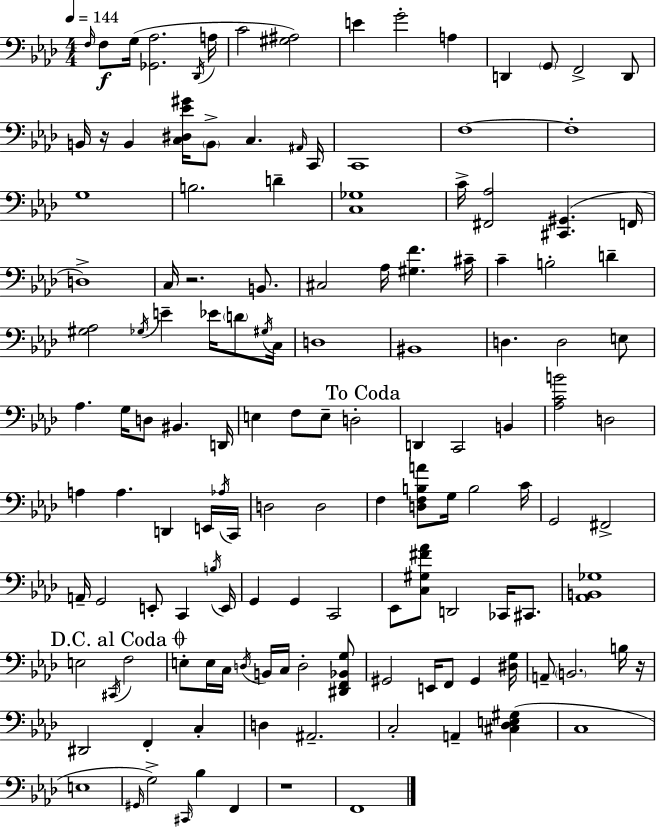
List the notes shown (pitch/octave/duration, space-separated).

{F3/s} F3/e G3/s [Gb2,Ab3]/h. {Db2/s} A3/s C4/h [G#3,A#3]/h E4/q G4/h A3/q D2/q G2/e F2/h D2/e B2/s R/s B2/q [C3,D#3,Eb4,G#4]/s B2/e C3/q. {A#2/s} C2/s C2/w F3/w F3/w G3/w B3/h. D4/q [C3,Gb3]/w C4/s [F#2,Ab3]/h [C#2,G#2]/q. F2/s D3/w C3/s R/h. B2/e. C#3/h Ab3/s [G#3,F4]/q. C#4/s C4/q B3/h D4/q [G#3,Ab3]/h {Gb3/s} E4/q Eb4/s D4/e {G#3/s} C3/s D3/w B#2/w D3/q. D3/h E3/e Ab3/q. G3/s D3/e B#2/q. D2/s E3/q F3/e E3/e D3/h D2/q C2/h B2/q [Ab3,C4,B4]/h D3/h A3/q A3/q. D2/q E2/s {Ab3/s} C2/s D3/h D3/h F3/q [D3,F3,B3,A4]/e G3/s B3/h C4/s G2/h F#2/h A2/s G2/h E2/e C2/q {B3/s} E2/s G2/q G2/q C2/h Eb2/e [C3,G#3,F#4,Ab4]/e D2/h Cb2/s C#2/e. [Ab2,B2,Gb3]/w E3/h {C#2/s} F3/h E3/e E3/s C3/s {D3/s} B2/s C3/s D3/h [D#2,F2,Bb2,G3]/e G#2/h E2/s F2/e G#2/q [D#3,G3]/s A2/e B2/h. B3/s R/s D#2/h F2/q C3/q D3/q A#2/h. C3/h A2/q [C#3,Db3,E3,G#3]/q C3/w E3/w {G#2/s} G3/h {C#2/s} Bb3/q F2/q R/w F2/w